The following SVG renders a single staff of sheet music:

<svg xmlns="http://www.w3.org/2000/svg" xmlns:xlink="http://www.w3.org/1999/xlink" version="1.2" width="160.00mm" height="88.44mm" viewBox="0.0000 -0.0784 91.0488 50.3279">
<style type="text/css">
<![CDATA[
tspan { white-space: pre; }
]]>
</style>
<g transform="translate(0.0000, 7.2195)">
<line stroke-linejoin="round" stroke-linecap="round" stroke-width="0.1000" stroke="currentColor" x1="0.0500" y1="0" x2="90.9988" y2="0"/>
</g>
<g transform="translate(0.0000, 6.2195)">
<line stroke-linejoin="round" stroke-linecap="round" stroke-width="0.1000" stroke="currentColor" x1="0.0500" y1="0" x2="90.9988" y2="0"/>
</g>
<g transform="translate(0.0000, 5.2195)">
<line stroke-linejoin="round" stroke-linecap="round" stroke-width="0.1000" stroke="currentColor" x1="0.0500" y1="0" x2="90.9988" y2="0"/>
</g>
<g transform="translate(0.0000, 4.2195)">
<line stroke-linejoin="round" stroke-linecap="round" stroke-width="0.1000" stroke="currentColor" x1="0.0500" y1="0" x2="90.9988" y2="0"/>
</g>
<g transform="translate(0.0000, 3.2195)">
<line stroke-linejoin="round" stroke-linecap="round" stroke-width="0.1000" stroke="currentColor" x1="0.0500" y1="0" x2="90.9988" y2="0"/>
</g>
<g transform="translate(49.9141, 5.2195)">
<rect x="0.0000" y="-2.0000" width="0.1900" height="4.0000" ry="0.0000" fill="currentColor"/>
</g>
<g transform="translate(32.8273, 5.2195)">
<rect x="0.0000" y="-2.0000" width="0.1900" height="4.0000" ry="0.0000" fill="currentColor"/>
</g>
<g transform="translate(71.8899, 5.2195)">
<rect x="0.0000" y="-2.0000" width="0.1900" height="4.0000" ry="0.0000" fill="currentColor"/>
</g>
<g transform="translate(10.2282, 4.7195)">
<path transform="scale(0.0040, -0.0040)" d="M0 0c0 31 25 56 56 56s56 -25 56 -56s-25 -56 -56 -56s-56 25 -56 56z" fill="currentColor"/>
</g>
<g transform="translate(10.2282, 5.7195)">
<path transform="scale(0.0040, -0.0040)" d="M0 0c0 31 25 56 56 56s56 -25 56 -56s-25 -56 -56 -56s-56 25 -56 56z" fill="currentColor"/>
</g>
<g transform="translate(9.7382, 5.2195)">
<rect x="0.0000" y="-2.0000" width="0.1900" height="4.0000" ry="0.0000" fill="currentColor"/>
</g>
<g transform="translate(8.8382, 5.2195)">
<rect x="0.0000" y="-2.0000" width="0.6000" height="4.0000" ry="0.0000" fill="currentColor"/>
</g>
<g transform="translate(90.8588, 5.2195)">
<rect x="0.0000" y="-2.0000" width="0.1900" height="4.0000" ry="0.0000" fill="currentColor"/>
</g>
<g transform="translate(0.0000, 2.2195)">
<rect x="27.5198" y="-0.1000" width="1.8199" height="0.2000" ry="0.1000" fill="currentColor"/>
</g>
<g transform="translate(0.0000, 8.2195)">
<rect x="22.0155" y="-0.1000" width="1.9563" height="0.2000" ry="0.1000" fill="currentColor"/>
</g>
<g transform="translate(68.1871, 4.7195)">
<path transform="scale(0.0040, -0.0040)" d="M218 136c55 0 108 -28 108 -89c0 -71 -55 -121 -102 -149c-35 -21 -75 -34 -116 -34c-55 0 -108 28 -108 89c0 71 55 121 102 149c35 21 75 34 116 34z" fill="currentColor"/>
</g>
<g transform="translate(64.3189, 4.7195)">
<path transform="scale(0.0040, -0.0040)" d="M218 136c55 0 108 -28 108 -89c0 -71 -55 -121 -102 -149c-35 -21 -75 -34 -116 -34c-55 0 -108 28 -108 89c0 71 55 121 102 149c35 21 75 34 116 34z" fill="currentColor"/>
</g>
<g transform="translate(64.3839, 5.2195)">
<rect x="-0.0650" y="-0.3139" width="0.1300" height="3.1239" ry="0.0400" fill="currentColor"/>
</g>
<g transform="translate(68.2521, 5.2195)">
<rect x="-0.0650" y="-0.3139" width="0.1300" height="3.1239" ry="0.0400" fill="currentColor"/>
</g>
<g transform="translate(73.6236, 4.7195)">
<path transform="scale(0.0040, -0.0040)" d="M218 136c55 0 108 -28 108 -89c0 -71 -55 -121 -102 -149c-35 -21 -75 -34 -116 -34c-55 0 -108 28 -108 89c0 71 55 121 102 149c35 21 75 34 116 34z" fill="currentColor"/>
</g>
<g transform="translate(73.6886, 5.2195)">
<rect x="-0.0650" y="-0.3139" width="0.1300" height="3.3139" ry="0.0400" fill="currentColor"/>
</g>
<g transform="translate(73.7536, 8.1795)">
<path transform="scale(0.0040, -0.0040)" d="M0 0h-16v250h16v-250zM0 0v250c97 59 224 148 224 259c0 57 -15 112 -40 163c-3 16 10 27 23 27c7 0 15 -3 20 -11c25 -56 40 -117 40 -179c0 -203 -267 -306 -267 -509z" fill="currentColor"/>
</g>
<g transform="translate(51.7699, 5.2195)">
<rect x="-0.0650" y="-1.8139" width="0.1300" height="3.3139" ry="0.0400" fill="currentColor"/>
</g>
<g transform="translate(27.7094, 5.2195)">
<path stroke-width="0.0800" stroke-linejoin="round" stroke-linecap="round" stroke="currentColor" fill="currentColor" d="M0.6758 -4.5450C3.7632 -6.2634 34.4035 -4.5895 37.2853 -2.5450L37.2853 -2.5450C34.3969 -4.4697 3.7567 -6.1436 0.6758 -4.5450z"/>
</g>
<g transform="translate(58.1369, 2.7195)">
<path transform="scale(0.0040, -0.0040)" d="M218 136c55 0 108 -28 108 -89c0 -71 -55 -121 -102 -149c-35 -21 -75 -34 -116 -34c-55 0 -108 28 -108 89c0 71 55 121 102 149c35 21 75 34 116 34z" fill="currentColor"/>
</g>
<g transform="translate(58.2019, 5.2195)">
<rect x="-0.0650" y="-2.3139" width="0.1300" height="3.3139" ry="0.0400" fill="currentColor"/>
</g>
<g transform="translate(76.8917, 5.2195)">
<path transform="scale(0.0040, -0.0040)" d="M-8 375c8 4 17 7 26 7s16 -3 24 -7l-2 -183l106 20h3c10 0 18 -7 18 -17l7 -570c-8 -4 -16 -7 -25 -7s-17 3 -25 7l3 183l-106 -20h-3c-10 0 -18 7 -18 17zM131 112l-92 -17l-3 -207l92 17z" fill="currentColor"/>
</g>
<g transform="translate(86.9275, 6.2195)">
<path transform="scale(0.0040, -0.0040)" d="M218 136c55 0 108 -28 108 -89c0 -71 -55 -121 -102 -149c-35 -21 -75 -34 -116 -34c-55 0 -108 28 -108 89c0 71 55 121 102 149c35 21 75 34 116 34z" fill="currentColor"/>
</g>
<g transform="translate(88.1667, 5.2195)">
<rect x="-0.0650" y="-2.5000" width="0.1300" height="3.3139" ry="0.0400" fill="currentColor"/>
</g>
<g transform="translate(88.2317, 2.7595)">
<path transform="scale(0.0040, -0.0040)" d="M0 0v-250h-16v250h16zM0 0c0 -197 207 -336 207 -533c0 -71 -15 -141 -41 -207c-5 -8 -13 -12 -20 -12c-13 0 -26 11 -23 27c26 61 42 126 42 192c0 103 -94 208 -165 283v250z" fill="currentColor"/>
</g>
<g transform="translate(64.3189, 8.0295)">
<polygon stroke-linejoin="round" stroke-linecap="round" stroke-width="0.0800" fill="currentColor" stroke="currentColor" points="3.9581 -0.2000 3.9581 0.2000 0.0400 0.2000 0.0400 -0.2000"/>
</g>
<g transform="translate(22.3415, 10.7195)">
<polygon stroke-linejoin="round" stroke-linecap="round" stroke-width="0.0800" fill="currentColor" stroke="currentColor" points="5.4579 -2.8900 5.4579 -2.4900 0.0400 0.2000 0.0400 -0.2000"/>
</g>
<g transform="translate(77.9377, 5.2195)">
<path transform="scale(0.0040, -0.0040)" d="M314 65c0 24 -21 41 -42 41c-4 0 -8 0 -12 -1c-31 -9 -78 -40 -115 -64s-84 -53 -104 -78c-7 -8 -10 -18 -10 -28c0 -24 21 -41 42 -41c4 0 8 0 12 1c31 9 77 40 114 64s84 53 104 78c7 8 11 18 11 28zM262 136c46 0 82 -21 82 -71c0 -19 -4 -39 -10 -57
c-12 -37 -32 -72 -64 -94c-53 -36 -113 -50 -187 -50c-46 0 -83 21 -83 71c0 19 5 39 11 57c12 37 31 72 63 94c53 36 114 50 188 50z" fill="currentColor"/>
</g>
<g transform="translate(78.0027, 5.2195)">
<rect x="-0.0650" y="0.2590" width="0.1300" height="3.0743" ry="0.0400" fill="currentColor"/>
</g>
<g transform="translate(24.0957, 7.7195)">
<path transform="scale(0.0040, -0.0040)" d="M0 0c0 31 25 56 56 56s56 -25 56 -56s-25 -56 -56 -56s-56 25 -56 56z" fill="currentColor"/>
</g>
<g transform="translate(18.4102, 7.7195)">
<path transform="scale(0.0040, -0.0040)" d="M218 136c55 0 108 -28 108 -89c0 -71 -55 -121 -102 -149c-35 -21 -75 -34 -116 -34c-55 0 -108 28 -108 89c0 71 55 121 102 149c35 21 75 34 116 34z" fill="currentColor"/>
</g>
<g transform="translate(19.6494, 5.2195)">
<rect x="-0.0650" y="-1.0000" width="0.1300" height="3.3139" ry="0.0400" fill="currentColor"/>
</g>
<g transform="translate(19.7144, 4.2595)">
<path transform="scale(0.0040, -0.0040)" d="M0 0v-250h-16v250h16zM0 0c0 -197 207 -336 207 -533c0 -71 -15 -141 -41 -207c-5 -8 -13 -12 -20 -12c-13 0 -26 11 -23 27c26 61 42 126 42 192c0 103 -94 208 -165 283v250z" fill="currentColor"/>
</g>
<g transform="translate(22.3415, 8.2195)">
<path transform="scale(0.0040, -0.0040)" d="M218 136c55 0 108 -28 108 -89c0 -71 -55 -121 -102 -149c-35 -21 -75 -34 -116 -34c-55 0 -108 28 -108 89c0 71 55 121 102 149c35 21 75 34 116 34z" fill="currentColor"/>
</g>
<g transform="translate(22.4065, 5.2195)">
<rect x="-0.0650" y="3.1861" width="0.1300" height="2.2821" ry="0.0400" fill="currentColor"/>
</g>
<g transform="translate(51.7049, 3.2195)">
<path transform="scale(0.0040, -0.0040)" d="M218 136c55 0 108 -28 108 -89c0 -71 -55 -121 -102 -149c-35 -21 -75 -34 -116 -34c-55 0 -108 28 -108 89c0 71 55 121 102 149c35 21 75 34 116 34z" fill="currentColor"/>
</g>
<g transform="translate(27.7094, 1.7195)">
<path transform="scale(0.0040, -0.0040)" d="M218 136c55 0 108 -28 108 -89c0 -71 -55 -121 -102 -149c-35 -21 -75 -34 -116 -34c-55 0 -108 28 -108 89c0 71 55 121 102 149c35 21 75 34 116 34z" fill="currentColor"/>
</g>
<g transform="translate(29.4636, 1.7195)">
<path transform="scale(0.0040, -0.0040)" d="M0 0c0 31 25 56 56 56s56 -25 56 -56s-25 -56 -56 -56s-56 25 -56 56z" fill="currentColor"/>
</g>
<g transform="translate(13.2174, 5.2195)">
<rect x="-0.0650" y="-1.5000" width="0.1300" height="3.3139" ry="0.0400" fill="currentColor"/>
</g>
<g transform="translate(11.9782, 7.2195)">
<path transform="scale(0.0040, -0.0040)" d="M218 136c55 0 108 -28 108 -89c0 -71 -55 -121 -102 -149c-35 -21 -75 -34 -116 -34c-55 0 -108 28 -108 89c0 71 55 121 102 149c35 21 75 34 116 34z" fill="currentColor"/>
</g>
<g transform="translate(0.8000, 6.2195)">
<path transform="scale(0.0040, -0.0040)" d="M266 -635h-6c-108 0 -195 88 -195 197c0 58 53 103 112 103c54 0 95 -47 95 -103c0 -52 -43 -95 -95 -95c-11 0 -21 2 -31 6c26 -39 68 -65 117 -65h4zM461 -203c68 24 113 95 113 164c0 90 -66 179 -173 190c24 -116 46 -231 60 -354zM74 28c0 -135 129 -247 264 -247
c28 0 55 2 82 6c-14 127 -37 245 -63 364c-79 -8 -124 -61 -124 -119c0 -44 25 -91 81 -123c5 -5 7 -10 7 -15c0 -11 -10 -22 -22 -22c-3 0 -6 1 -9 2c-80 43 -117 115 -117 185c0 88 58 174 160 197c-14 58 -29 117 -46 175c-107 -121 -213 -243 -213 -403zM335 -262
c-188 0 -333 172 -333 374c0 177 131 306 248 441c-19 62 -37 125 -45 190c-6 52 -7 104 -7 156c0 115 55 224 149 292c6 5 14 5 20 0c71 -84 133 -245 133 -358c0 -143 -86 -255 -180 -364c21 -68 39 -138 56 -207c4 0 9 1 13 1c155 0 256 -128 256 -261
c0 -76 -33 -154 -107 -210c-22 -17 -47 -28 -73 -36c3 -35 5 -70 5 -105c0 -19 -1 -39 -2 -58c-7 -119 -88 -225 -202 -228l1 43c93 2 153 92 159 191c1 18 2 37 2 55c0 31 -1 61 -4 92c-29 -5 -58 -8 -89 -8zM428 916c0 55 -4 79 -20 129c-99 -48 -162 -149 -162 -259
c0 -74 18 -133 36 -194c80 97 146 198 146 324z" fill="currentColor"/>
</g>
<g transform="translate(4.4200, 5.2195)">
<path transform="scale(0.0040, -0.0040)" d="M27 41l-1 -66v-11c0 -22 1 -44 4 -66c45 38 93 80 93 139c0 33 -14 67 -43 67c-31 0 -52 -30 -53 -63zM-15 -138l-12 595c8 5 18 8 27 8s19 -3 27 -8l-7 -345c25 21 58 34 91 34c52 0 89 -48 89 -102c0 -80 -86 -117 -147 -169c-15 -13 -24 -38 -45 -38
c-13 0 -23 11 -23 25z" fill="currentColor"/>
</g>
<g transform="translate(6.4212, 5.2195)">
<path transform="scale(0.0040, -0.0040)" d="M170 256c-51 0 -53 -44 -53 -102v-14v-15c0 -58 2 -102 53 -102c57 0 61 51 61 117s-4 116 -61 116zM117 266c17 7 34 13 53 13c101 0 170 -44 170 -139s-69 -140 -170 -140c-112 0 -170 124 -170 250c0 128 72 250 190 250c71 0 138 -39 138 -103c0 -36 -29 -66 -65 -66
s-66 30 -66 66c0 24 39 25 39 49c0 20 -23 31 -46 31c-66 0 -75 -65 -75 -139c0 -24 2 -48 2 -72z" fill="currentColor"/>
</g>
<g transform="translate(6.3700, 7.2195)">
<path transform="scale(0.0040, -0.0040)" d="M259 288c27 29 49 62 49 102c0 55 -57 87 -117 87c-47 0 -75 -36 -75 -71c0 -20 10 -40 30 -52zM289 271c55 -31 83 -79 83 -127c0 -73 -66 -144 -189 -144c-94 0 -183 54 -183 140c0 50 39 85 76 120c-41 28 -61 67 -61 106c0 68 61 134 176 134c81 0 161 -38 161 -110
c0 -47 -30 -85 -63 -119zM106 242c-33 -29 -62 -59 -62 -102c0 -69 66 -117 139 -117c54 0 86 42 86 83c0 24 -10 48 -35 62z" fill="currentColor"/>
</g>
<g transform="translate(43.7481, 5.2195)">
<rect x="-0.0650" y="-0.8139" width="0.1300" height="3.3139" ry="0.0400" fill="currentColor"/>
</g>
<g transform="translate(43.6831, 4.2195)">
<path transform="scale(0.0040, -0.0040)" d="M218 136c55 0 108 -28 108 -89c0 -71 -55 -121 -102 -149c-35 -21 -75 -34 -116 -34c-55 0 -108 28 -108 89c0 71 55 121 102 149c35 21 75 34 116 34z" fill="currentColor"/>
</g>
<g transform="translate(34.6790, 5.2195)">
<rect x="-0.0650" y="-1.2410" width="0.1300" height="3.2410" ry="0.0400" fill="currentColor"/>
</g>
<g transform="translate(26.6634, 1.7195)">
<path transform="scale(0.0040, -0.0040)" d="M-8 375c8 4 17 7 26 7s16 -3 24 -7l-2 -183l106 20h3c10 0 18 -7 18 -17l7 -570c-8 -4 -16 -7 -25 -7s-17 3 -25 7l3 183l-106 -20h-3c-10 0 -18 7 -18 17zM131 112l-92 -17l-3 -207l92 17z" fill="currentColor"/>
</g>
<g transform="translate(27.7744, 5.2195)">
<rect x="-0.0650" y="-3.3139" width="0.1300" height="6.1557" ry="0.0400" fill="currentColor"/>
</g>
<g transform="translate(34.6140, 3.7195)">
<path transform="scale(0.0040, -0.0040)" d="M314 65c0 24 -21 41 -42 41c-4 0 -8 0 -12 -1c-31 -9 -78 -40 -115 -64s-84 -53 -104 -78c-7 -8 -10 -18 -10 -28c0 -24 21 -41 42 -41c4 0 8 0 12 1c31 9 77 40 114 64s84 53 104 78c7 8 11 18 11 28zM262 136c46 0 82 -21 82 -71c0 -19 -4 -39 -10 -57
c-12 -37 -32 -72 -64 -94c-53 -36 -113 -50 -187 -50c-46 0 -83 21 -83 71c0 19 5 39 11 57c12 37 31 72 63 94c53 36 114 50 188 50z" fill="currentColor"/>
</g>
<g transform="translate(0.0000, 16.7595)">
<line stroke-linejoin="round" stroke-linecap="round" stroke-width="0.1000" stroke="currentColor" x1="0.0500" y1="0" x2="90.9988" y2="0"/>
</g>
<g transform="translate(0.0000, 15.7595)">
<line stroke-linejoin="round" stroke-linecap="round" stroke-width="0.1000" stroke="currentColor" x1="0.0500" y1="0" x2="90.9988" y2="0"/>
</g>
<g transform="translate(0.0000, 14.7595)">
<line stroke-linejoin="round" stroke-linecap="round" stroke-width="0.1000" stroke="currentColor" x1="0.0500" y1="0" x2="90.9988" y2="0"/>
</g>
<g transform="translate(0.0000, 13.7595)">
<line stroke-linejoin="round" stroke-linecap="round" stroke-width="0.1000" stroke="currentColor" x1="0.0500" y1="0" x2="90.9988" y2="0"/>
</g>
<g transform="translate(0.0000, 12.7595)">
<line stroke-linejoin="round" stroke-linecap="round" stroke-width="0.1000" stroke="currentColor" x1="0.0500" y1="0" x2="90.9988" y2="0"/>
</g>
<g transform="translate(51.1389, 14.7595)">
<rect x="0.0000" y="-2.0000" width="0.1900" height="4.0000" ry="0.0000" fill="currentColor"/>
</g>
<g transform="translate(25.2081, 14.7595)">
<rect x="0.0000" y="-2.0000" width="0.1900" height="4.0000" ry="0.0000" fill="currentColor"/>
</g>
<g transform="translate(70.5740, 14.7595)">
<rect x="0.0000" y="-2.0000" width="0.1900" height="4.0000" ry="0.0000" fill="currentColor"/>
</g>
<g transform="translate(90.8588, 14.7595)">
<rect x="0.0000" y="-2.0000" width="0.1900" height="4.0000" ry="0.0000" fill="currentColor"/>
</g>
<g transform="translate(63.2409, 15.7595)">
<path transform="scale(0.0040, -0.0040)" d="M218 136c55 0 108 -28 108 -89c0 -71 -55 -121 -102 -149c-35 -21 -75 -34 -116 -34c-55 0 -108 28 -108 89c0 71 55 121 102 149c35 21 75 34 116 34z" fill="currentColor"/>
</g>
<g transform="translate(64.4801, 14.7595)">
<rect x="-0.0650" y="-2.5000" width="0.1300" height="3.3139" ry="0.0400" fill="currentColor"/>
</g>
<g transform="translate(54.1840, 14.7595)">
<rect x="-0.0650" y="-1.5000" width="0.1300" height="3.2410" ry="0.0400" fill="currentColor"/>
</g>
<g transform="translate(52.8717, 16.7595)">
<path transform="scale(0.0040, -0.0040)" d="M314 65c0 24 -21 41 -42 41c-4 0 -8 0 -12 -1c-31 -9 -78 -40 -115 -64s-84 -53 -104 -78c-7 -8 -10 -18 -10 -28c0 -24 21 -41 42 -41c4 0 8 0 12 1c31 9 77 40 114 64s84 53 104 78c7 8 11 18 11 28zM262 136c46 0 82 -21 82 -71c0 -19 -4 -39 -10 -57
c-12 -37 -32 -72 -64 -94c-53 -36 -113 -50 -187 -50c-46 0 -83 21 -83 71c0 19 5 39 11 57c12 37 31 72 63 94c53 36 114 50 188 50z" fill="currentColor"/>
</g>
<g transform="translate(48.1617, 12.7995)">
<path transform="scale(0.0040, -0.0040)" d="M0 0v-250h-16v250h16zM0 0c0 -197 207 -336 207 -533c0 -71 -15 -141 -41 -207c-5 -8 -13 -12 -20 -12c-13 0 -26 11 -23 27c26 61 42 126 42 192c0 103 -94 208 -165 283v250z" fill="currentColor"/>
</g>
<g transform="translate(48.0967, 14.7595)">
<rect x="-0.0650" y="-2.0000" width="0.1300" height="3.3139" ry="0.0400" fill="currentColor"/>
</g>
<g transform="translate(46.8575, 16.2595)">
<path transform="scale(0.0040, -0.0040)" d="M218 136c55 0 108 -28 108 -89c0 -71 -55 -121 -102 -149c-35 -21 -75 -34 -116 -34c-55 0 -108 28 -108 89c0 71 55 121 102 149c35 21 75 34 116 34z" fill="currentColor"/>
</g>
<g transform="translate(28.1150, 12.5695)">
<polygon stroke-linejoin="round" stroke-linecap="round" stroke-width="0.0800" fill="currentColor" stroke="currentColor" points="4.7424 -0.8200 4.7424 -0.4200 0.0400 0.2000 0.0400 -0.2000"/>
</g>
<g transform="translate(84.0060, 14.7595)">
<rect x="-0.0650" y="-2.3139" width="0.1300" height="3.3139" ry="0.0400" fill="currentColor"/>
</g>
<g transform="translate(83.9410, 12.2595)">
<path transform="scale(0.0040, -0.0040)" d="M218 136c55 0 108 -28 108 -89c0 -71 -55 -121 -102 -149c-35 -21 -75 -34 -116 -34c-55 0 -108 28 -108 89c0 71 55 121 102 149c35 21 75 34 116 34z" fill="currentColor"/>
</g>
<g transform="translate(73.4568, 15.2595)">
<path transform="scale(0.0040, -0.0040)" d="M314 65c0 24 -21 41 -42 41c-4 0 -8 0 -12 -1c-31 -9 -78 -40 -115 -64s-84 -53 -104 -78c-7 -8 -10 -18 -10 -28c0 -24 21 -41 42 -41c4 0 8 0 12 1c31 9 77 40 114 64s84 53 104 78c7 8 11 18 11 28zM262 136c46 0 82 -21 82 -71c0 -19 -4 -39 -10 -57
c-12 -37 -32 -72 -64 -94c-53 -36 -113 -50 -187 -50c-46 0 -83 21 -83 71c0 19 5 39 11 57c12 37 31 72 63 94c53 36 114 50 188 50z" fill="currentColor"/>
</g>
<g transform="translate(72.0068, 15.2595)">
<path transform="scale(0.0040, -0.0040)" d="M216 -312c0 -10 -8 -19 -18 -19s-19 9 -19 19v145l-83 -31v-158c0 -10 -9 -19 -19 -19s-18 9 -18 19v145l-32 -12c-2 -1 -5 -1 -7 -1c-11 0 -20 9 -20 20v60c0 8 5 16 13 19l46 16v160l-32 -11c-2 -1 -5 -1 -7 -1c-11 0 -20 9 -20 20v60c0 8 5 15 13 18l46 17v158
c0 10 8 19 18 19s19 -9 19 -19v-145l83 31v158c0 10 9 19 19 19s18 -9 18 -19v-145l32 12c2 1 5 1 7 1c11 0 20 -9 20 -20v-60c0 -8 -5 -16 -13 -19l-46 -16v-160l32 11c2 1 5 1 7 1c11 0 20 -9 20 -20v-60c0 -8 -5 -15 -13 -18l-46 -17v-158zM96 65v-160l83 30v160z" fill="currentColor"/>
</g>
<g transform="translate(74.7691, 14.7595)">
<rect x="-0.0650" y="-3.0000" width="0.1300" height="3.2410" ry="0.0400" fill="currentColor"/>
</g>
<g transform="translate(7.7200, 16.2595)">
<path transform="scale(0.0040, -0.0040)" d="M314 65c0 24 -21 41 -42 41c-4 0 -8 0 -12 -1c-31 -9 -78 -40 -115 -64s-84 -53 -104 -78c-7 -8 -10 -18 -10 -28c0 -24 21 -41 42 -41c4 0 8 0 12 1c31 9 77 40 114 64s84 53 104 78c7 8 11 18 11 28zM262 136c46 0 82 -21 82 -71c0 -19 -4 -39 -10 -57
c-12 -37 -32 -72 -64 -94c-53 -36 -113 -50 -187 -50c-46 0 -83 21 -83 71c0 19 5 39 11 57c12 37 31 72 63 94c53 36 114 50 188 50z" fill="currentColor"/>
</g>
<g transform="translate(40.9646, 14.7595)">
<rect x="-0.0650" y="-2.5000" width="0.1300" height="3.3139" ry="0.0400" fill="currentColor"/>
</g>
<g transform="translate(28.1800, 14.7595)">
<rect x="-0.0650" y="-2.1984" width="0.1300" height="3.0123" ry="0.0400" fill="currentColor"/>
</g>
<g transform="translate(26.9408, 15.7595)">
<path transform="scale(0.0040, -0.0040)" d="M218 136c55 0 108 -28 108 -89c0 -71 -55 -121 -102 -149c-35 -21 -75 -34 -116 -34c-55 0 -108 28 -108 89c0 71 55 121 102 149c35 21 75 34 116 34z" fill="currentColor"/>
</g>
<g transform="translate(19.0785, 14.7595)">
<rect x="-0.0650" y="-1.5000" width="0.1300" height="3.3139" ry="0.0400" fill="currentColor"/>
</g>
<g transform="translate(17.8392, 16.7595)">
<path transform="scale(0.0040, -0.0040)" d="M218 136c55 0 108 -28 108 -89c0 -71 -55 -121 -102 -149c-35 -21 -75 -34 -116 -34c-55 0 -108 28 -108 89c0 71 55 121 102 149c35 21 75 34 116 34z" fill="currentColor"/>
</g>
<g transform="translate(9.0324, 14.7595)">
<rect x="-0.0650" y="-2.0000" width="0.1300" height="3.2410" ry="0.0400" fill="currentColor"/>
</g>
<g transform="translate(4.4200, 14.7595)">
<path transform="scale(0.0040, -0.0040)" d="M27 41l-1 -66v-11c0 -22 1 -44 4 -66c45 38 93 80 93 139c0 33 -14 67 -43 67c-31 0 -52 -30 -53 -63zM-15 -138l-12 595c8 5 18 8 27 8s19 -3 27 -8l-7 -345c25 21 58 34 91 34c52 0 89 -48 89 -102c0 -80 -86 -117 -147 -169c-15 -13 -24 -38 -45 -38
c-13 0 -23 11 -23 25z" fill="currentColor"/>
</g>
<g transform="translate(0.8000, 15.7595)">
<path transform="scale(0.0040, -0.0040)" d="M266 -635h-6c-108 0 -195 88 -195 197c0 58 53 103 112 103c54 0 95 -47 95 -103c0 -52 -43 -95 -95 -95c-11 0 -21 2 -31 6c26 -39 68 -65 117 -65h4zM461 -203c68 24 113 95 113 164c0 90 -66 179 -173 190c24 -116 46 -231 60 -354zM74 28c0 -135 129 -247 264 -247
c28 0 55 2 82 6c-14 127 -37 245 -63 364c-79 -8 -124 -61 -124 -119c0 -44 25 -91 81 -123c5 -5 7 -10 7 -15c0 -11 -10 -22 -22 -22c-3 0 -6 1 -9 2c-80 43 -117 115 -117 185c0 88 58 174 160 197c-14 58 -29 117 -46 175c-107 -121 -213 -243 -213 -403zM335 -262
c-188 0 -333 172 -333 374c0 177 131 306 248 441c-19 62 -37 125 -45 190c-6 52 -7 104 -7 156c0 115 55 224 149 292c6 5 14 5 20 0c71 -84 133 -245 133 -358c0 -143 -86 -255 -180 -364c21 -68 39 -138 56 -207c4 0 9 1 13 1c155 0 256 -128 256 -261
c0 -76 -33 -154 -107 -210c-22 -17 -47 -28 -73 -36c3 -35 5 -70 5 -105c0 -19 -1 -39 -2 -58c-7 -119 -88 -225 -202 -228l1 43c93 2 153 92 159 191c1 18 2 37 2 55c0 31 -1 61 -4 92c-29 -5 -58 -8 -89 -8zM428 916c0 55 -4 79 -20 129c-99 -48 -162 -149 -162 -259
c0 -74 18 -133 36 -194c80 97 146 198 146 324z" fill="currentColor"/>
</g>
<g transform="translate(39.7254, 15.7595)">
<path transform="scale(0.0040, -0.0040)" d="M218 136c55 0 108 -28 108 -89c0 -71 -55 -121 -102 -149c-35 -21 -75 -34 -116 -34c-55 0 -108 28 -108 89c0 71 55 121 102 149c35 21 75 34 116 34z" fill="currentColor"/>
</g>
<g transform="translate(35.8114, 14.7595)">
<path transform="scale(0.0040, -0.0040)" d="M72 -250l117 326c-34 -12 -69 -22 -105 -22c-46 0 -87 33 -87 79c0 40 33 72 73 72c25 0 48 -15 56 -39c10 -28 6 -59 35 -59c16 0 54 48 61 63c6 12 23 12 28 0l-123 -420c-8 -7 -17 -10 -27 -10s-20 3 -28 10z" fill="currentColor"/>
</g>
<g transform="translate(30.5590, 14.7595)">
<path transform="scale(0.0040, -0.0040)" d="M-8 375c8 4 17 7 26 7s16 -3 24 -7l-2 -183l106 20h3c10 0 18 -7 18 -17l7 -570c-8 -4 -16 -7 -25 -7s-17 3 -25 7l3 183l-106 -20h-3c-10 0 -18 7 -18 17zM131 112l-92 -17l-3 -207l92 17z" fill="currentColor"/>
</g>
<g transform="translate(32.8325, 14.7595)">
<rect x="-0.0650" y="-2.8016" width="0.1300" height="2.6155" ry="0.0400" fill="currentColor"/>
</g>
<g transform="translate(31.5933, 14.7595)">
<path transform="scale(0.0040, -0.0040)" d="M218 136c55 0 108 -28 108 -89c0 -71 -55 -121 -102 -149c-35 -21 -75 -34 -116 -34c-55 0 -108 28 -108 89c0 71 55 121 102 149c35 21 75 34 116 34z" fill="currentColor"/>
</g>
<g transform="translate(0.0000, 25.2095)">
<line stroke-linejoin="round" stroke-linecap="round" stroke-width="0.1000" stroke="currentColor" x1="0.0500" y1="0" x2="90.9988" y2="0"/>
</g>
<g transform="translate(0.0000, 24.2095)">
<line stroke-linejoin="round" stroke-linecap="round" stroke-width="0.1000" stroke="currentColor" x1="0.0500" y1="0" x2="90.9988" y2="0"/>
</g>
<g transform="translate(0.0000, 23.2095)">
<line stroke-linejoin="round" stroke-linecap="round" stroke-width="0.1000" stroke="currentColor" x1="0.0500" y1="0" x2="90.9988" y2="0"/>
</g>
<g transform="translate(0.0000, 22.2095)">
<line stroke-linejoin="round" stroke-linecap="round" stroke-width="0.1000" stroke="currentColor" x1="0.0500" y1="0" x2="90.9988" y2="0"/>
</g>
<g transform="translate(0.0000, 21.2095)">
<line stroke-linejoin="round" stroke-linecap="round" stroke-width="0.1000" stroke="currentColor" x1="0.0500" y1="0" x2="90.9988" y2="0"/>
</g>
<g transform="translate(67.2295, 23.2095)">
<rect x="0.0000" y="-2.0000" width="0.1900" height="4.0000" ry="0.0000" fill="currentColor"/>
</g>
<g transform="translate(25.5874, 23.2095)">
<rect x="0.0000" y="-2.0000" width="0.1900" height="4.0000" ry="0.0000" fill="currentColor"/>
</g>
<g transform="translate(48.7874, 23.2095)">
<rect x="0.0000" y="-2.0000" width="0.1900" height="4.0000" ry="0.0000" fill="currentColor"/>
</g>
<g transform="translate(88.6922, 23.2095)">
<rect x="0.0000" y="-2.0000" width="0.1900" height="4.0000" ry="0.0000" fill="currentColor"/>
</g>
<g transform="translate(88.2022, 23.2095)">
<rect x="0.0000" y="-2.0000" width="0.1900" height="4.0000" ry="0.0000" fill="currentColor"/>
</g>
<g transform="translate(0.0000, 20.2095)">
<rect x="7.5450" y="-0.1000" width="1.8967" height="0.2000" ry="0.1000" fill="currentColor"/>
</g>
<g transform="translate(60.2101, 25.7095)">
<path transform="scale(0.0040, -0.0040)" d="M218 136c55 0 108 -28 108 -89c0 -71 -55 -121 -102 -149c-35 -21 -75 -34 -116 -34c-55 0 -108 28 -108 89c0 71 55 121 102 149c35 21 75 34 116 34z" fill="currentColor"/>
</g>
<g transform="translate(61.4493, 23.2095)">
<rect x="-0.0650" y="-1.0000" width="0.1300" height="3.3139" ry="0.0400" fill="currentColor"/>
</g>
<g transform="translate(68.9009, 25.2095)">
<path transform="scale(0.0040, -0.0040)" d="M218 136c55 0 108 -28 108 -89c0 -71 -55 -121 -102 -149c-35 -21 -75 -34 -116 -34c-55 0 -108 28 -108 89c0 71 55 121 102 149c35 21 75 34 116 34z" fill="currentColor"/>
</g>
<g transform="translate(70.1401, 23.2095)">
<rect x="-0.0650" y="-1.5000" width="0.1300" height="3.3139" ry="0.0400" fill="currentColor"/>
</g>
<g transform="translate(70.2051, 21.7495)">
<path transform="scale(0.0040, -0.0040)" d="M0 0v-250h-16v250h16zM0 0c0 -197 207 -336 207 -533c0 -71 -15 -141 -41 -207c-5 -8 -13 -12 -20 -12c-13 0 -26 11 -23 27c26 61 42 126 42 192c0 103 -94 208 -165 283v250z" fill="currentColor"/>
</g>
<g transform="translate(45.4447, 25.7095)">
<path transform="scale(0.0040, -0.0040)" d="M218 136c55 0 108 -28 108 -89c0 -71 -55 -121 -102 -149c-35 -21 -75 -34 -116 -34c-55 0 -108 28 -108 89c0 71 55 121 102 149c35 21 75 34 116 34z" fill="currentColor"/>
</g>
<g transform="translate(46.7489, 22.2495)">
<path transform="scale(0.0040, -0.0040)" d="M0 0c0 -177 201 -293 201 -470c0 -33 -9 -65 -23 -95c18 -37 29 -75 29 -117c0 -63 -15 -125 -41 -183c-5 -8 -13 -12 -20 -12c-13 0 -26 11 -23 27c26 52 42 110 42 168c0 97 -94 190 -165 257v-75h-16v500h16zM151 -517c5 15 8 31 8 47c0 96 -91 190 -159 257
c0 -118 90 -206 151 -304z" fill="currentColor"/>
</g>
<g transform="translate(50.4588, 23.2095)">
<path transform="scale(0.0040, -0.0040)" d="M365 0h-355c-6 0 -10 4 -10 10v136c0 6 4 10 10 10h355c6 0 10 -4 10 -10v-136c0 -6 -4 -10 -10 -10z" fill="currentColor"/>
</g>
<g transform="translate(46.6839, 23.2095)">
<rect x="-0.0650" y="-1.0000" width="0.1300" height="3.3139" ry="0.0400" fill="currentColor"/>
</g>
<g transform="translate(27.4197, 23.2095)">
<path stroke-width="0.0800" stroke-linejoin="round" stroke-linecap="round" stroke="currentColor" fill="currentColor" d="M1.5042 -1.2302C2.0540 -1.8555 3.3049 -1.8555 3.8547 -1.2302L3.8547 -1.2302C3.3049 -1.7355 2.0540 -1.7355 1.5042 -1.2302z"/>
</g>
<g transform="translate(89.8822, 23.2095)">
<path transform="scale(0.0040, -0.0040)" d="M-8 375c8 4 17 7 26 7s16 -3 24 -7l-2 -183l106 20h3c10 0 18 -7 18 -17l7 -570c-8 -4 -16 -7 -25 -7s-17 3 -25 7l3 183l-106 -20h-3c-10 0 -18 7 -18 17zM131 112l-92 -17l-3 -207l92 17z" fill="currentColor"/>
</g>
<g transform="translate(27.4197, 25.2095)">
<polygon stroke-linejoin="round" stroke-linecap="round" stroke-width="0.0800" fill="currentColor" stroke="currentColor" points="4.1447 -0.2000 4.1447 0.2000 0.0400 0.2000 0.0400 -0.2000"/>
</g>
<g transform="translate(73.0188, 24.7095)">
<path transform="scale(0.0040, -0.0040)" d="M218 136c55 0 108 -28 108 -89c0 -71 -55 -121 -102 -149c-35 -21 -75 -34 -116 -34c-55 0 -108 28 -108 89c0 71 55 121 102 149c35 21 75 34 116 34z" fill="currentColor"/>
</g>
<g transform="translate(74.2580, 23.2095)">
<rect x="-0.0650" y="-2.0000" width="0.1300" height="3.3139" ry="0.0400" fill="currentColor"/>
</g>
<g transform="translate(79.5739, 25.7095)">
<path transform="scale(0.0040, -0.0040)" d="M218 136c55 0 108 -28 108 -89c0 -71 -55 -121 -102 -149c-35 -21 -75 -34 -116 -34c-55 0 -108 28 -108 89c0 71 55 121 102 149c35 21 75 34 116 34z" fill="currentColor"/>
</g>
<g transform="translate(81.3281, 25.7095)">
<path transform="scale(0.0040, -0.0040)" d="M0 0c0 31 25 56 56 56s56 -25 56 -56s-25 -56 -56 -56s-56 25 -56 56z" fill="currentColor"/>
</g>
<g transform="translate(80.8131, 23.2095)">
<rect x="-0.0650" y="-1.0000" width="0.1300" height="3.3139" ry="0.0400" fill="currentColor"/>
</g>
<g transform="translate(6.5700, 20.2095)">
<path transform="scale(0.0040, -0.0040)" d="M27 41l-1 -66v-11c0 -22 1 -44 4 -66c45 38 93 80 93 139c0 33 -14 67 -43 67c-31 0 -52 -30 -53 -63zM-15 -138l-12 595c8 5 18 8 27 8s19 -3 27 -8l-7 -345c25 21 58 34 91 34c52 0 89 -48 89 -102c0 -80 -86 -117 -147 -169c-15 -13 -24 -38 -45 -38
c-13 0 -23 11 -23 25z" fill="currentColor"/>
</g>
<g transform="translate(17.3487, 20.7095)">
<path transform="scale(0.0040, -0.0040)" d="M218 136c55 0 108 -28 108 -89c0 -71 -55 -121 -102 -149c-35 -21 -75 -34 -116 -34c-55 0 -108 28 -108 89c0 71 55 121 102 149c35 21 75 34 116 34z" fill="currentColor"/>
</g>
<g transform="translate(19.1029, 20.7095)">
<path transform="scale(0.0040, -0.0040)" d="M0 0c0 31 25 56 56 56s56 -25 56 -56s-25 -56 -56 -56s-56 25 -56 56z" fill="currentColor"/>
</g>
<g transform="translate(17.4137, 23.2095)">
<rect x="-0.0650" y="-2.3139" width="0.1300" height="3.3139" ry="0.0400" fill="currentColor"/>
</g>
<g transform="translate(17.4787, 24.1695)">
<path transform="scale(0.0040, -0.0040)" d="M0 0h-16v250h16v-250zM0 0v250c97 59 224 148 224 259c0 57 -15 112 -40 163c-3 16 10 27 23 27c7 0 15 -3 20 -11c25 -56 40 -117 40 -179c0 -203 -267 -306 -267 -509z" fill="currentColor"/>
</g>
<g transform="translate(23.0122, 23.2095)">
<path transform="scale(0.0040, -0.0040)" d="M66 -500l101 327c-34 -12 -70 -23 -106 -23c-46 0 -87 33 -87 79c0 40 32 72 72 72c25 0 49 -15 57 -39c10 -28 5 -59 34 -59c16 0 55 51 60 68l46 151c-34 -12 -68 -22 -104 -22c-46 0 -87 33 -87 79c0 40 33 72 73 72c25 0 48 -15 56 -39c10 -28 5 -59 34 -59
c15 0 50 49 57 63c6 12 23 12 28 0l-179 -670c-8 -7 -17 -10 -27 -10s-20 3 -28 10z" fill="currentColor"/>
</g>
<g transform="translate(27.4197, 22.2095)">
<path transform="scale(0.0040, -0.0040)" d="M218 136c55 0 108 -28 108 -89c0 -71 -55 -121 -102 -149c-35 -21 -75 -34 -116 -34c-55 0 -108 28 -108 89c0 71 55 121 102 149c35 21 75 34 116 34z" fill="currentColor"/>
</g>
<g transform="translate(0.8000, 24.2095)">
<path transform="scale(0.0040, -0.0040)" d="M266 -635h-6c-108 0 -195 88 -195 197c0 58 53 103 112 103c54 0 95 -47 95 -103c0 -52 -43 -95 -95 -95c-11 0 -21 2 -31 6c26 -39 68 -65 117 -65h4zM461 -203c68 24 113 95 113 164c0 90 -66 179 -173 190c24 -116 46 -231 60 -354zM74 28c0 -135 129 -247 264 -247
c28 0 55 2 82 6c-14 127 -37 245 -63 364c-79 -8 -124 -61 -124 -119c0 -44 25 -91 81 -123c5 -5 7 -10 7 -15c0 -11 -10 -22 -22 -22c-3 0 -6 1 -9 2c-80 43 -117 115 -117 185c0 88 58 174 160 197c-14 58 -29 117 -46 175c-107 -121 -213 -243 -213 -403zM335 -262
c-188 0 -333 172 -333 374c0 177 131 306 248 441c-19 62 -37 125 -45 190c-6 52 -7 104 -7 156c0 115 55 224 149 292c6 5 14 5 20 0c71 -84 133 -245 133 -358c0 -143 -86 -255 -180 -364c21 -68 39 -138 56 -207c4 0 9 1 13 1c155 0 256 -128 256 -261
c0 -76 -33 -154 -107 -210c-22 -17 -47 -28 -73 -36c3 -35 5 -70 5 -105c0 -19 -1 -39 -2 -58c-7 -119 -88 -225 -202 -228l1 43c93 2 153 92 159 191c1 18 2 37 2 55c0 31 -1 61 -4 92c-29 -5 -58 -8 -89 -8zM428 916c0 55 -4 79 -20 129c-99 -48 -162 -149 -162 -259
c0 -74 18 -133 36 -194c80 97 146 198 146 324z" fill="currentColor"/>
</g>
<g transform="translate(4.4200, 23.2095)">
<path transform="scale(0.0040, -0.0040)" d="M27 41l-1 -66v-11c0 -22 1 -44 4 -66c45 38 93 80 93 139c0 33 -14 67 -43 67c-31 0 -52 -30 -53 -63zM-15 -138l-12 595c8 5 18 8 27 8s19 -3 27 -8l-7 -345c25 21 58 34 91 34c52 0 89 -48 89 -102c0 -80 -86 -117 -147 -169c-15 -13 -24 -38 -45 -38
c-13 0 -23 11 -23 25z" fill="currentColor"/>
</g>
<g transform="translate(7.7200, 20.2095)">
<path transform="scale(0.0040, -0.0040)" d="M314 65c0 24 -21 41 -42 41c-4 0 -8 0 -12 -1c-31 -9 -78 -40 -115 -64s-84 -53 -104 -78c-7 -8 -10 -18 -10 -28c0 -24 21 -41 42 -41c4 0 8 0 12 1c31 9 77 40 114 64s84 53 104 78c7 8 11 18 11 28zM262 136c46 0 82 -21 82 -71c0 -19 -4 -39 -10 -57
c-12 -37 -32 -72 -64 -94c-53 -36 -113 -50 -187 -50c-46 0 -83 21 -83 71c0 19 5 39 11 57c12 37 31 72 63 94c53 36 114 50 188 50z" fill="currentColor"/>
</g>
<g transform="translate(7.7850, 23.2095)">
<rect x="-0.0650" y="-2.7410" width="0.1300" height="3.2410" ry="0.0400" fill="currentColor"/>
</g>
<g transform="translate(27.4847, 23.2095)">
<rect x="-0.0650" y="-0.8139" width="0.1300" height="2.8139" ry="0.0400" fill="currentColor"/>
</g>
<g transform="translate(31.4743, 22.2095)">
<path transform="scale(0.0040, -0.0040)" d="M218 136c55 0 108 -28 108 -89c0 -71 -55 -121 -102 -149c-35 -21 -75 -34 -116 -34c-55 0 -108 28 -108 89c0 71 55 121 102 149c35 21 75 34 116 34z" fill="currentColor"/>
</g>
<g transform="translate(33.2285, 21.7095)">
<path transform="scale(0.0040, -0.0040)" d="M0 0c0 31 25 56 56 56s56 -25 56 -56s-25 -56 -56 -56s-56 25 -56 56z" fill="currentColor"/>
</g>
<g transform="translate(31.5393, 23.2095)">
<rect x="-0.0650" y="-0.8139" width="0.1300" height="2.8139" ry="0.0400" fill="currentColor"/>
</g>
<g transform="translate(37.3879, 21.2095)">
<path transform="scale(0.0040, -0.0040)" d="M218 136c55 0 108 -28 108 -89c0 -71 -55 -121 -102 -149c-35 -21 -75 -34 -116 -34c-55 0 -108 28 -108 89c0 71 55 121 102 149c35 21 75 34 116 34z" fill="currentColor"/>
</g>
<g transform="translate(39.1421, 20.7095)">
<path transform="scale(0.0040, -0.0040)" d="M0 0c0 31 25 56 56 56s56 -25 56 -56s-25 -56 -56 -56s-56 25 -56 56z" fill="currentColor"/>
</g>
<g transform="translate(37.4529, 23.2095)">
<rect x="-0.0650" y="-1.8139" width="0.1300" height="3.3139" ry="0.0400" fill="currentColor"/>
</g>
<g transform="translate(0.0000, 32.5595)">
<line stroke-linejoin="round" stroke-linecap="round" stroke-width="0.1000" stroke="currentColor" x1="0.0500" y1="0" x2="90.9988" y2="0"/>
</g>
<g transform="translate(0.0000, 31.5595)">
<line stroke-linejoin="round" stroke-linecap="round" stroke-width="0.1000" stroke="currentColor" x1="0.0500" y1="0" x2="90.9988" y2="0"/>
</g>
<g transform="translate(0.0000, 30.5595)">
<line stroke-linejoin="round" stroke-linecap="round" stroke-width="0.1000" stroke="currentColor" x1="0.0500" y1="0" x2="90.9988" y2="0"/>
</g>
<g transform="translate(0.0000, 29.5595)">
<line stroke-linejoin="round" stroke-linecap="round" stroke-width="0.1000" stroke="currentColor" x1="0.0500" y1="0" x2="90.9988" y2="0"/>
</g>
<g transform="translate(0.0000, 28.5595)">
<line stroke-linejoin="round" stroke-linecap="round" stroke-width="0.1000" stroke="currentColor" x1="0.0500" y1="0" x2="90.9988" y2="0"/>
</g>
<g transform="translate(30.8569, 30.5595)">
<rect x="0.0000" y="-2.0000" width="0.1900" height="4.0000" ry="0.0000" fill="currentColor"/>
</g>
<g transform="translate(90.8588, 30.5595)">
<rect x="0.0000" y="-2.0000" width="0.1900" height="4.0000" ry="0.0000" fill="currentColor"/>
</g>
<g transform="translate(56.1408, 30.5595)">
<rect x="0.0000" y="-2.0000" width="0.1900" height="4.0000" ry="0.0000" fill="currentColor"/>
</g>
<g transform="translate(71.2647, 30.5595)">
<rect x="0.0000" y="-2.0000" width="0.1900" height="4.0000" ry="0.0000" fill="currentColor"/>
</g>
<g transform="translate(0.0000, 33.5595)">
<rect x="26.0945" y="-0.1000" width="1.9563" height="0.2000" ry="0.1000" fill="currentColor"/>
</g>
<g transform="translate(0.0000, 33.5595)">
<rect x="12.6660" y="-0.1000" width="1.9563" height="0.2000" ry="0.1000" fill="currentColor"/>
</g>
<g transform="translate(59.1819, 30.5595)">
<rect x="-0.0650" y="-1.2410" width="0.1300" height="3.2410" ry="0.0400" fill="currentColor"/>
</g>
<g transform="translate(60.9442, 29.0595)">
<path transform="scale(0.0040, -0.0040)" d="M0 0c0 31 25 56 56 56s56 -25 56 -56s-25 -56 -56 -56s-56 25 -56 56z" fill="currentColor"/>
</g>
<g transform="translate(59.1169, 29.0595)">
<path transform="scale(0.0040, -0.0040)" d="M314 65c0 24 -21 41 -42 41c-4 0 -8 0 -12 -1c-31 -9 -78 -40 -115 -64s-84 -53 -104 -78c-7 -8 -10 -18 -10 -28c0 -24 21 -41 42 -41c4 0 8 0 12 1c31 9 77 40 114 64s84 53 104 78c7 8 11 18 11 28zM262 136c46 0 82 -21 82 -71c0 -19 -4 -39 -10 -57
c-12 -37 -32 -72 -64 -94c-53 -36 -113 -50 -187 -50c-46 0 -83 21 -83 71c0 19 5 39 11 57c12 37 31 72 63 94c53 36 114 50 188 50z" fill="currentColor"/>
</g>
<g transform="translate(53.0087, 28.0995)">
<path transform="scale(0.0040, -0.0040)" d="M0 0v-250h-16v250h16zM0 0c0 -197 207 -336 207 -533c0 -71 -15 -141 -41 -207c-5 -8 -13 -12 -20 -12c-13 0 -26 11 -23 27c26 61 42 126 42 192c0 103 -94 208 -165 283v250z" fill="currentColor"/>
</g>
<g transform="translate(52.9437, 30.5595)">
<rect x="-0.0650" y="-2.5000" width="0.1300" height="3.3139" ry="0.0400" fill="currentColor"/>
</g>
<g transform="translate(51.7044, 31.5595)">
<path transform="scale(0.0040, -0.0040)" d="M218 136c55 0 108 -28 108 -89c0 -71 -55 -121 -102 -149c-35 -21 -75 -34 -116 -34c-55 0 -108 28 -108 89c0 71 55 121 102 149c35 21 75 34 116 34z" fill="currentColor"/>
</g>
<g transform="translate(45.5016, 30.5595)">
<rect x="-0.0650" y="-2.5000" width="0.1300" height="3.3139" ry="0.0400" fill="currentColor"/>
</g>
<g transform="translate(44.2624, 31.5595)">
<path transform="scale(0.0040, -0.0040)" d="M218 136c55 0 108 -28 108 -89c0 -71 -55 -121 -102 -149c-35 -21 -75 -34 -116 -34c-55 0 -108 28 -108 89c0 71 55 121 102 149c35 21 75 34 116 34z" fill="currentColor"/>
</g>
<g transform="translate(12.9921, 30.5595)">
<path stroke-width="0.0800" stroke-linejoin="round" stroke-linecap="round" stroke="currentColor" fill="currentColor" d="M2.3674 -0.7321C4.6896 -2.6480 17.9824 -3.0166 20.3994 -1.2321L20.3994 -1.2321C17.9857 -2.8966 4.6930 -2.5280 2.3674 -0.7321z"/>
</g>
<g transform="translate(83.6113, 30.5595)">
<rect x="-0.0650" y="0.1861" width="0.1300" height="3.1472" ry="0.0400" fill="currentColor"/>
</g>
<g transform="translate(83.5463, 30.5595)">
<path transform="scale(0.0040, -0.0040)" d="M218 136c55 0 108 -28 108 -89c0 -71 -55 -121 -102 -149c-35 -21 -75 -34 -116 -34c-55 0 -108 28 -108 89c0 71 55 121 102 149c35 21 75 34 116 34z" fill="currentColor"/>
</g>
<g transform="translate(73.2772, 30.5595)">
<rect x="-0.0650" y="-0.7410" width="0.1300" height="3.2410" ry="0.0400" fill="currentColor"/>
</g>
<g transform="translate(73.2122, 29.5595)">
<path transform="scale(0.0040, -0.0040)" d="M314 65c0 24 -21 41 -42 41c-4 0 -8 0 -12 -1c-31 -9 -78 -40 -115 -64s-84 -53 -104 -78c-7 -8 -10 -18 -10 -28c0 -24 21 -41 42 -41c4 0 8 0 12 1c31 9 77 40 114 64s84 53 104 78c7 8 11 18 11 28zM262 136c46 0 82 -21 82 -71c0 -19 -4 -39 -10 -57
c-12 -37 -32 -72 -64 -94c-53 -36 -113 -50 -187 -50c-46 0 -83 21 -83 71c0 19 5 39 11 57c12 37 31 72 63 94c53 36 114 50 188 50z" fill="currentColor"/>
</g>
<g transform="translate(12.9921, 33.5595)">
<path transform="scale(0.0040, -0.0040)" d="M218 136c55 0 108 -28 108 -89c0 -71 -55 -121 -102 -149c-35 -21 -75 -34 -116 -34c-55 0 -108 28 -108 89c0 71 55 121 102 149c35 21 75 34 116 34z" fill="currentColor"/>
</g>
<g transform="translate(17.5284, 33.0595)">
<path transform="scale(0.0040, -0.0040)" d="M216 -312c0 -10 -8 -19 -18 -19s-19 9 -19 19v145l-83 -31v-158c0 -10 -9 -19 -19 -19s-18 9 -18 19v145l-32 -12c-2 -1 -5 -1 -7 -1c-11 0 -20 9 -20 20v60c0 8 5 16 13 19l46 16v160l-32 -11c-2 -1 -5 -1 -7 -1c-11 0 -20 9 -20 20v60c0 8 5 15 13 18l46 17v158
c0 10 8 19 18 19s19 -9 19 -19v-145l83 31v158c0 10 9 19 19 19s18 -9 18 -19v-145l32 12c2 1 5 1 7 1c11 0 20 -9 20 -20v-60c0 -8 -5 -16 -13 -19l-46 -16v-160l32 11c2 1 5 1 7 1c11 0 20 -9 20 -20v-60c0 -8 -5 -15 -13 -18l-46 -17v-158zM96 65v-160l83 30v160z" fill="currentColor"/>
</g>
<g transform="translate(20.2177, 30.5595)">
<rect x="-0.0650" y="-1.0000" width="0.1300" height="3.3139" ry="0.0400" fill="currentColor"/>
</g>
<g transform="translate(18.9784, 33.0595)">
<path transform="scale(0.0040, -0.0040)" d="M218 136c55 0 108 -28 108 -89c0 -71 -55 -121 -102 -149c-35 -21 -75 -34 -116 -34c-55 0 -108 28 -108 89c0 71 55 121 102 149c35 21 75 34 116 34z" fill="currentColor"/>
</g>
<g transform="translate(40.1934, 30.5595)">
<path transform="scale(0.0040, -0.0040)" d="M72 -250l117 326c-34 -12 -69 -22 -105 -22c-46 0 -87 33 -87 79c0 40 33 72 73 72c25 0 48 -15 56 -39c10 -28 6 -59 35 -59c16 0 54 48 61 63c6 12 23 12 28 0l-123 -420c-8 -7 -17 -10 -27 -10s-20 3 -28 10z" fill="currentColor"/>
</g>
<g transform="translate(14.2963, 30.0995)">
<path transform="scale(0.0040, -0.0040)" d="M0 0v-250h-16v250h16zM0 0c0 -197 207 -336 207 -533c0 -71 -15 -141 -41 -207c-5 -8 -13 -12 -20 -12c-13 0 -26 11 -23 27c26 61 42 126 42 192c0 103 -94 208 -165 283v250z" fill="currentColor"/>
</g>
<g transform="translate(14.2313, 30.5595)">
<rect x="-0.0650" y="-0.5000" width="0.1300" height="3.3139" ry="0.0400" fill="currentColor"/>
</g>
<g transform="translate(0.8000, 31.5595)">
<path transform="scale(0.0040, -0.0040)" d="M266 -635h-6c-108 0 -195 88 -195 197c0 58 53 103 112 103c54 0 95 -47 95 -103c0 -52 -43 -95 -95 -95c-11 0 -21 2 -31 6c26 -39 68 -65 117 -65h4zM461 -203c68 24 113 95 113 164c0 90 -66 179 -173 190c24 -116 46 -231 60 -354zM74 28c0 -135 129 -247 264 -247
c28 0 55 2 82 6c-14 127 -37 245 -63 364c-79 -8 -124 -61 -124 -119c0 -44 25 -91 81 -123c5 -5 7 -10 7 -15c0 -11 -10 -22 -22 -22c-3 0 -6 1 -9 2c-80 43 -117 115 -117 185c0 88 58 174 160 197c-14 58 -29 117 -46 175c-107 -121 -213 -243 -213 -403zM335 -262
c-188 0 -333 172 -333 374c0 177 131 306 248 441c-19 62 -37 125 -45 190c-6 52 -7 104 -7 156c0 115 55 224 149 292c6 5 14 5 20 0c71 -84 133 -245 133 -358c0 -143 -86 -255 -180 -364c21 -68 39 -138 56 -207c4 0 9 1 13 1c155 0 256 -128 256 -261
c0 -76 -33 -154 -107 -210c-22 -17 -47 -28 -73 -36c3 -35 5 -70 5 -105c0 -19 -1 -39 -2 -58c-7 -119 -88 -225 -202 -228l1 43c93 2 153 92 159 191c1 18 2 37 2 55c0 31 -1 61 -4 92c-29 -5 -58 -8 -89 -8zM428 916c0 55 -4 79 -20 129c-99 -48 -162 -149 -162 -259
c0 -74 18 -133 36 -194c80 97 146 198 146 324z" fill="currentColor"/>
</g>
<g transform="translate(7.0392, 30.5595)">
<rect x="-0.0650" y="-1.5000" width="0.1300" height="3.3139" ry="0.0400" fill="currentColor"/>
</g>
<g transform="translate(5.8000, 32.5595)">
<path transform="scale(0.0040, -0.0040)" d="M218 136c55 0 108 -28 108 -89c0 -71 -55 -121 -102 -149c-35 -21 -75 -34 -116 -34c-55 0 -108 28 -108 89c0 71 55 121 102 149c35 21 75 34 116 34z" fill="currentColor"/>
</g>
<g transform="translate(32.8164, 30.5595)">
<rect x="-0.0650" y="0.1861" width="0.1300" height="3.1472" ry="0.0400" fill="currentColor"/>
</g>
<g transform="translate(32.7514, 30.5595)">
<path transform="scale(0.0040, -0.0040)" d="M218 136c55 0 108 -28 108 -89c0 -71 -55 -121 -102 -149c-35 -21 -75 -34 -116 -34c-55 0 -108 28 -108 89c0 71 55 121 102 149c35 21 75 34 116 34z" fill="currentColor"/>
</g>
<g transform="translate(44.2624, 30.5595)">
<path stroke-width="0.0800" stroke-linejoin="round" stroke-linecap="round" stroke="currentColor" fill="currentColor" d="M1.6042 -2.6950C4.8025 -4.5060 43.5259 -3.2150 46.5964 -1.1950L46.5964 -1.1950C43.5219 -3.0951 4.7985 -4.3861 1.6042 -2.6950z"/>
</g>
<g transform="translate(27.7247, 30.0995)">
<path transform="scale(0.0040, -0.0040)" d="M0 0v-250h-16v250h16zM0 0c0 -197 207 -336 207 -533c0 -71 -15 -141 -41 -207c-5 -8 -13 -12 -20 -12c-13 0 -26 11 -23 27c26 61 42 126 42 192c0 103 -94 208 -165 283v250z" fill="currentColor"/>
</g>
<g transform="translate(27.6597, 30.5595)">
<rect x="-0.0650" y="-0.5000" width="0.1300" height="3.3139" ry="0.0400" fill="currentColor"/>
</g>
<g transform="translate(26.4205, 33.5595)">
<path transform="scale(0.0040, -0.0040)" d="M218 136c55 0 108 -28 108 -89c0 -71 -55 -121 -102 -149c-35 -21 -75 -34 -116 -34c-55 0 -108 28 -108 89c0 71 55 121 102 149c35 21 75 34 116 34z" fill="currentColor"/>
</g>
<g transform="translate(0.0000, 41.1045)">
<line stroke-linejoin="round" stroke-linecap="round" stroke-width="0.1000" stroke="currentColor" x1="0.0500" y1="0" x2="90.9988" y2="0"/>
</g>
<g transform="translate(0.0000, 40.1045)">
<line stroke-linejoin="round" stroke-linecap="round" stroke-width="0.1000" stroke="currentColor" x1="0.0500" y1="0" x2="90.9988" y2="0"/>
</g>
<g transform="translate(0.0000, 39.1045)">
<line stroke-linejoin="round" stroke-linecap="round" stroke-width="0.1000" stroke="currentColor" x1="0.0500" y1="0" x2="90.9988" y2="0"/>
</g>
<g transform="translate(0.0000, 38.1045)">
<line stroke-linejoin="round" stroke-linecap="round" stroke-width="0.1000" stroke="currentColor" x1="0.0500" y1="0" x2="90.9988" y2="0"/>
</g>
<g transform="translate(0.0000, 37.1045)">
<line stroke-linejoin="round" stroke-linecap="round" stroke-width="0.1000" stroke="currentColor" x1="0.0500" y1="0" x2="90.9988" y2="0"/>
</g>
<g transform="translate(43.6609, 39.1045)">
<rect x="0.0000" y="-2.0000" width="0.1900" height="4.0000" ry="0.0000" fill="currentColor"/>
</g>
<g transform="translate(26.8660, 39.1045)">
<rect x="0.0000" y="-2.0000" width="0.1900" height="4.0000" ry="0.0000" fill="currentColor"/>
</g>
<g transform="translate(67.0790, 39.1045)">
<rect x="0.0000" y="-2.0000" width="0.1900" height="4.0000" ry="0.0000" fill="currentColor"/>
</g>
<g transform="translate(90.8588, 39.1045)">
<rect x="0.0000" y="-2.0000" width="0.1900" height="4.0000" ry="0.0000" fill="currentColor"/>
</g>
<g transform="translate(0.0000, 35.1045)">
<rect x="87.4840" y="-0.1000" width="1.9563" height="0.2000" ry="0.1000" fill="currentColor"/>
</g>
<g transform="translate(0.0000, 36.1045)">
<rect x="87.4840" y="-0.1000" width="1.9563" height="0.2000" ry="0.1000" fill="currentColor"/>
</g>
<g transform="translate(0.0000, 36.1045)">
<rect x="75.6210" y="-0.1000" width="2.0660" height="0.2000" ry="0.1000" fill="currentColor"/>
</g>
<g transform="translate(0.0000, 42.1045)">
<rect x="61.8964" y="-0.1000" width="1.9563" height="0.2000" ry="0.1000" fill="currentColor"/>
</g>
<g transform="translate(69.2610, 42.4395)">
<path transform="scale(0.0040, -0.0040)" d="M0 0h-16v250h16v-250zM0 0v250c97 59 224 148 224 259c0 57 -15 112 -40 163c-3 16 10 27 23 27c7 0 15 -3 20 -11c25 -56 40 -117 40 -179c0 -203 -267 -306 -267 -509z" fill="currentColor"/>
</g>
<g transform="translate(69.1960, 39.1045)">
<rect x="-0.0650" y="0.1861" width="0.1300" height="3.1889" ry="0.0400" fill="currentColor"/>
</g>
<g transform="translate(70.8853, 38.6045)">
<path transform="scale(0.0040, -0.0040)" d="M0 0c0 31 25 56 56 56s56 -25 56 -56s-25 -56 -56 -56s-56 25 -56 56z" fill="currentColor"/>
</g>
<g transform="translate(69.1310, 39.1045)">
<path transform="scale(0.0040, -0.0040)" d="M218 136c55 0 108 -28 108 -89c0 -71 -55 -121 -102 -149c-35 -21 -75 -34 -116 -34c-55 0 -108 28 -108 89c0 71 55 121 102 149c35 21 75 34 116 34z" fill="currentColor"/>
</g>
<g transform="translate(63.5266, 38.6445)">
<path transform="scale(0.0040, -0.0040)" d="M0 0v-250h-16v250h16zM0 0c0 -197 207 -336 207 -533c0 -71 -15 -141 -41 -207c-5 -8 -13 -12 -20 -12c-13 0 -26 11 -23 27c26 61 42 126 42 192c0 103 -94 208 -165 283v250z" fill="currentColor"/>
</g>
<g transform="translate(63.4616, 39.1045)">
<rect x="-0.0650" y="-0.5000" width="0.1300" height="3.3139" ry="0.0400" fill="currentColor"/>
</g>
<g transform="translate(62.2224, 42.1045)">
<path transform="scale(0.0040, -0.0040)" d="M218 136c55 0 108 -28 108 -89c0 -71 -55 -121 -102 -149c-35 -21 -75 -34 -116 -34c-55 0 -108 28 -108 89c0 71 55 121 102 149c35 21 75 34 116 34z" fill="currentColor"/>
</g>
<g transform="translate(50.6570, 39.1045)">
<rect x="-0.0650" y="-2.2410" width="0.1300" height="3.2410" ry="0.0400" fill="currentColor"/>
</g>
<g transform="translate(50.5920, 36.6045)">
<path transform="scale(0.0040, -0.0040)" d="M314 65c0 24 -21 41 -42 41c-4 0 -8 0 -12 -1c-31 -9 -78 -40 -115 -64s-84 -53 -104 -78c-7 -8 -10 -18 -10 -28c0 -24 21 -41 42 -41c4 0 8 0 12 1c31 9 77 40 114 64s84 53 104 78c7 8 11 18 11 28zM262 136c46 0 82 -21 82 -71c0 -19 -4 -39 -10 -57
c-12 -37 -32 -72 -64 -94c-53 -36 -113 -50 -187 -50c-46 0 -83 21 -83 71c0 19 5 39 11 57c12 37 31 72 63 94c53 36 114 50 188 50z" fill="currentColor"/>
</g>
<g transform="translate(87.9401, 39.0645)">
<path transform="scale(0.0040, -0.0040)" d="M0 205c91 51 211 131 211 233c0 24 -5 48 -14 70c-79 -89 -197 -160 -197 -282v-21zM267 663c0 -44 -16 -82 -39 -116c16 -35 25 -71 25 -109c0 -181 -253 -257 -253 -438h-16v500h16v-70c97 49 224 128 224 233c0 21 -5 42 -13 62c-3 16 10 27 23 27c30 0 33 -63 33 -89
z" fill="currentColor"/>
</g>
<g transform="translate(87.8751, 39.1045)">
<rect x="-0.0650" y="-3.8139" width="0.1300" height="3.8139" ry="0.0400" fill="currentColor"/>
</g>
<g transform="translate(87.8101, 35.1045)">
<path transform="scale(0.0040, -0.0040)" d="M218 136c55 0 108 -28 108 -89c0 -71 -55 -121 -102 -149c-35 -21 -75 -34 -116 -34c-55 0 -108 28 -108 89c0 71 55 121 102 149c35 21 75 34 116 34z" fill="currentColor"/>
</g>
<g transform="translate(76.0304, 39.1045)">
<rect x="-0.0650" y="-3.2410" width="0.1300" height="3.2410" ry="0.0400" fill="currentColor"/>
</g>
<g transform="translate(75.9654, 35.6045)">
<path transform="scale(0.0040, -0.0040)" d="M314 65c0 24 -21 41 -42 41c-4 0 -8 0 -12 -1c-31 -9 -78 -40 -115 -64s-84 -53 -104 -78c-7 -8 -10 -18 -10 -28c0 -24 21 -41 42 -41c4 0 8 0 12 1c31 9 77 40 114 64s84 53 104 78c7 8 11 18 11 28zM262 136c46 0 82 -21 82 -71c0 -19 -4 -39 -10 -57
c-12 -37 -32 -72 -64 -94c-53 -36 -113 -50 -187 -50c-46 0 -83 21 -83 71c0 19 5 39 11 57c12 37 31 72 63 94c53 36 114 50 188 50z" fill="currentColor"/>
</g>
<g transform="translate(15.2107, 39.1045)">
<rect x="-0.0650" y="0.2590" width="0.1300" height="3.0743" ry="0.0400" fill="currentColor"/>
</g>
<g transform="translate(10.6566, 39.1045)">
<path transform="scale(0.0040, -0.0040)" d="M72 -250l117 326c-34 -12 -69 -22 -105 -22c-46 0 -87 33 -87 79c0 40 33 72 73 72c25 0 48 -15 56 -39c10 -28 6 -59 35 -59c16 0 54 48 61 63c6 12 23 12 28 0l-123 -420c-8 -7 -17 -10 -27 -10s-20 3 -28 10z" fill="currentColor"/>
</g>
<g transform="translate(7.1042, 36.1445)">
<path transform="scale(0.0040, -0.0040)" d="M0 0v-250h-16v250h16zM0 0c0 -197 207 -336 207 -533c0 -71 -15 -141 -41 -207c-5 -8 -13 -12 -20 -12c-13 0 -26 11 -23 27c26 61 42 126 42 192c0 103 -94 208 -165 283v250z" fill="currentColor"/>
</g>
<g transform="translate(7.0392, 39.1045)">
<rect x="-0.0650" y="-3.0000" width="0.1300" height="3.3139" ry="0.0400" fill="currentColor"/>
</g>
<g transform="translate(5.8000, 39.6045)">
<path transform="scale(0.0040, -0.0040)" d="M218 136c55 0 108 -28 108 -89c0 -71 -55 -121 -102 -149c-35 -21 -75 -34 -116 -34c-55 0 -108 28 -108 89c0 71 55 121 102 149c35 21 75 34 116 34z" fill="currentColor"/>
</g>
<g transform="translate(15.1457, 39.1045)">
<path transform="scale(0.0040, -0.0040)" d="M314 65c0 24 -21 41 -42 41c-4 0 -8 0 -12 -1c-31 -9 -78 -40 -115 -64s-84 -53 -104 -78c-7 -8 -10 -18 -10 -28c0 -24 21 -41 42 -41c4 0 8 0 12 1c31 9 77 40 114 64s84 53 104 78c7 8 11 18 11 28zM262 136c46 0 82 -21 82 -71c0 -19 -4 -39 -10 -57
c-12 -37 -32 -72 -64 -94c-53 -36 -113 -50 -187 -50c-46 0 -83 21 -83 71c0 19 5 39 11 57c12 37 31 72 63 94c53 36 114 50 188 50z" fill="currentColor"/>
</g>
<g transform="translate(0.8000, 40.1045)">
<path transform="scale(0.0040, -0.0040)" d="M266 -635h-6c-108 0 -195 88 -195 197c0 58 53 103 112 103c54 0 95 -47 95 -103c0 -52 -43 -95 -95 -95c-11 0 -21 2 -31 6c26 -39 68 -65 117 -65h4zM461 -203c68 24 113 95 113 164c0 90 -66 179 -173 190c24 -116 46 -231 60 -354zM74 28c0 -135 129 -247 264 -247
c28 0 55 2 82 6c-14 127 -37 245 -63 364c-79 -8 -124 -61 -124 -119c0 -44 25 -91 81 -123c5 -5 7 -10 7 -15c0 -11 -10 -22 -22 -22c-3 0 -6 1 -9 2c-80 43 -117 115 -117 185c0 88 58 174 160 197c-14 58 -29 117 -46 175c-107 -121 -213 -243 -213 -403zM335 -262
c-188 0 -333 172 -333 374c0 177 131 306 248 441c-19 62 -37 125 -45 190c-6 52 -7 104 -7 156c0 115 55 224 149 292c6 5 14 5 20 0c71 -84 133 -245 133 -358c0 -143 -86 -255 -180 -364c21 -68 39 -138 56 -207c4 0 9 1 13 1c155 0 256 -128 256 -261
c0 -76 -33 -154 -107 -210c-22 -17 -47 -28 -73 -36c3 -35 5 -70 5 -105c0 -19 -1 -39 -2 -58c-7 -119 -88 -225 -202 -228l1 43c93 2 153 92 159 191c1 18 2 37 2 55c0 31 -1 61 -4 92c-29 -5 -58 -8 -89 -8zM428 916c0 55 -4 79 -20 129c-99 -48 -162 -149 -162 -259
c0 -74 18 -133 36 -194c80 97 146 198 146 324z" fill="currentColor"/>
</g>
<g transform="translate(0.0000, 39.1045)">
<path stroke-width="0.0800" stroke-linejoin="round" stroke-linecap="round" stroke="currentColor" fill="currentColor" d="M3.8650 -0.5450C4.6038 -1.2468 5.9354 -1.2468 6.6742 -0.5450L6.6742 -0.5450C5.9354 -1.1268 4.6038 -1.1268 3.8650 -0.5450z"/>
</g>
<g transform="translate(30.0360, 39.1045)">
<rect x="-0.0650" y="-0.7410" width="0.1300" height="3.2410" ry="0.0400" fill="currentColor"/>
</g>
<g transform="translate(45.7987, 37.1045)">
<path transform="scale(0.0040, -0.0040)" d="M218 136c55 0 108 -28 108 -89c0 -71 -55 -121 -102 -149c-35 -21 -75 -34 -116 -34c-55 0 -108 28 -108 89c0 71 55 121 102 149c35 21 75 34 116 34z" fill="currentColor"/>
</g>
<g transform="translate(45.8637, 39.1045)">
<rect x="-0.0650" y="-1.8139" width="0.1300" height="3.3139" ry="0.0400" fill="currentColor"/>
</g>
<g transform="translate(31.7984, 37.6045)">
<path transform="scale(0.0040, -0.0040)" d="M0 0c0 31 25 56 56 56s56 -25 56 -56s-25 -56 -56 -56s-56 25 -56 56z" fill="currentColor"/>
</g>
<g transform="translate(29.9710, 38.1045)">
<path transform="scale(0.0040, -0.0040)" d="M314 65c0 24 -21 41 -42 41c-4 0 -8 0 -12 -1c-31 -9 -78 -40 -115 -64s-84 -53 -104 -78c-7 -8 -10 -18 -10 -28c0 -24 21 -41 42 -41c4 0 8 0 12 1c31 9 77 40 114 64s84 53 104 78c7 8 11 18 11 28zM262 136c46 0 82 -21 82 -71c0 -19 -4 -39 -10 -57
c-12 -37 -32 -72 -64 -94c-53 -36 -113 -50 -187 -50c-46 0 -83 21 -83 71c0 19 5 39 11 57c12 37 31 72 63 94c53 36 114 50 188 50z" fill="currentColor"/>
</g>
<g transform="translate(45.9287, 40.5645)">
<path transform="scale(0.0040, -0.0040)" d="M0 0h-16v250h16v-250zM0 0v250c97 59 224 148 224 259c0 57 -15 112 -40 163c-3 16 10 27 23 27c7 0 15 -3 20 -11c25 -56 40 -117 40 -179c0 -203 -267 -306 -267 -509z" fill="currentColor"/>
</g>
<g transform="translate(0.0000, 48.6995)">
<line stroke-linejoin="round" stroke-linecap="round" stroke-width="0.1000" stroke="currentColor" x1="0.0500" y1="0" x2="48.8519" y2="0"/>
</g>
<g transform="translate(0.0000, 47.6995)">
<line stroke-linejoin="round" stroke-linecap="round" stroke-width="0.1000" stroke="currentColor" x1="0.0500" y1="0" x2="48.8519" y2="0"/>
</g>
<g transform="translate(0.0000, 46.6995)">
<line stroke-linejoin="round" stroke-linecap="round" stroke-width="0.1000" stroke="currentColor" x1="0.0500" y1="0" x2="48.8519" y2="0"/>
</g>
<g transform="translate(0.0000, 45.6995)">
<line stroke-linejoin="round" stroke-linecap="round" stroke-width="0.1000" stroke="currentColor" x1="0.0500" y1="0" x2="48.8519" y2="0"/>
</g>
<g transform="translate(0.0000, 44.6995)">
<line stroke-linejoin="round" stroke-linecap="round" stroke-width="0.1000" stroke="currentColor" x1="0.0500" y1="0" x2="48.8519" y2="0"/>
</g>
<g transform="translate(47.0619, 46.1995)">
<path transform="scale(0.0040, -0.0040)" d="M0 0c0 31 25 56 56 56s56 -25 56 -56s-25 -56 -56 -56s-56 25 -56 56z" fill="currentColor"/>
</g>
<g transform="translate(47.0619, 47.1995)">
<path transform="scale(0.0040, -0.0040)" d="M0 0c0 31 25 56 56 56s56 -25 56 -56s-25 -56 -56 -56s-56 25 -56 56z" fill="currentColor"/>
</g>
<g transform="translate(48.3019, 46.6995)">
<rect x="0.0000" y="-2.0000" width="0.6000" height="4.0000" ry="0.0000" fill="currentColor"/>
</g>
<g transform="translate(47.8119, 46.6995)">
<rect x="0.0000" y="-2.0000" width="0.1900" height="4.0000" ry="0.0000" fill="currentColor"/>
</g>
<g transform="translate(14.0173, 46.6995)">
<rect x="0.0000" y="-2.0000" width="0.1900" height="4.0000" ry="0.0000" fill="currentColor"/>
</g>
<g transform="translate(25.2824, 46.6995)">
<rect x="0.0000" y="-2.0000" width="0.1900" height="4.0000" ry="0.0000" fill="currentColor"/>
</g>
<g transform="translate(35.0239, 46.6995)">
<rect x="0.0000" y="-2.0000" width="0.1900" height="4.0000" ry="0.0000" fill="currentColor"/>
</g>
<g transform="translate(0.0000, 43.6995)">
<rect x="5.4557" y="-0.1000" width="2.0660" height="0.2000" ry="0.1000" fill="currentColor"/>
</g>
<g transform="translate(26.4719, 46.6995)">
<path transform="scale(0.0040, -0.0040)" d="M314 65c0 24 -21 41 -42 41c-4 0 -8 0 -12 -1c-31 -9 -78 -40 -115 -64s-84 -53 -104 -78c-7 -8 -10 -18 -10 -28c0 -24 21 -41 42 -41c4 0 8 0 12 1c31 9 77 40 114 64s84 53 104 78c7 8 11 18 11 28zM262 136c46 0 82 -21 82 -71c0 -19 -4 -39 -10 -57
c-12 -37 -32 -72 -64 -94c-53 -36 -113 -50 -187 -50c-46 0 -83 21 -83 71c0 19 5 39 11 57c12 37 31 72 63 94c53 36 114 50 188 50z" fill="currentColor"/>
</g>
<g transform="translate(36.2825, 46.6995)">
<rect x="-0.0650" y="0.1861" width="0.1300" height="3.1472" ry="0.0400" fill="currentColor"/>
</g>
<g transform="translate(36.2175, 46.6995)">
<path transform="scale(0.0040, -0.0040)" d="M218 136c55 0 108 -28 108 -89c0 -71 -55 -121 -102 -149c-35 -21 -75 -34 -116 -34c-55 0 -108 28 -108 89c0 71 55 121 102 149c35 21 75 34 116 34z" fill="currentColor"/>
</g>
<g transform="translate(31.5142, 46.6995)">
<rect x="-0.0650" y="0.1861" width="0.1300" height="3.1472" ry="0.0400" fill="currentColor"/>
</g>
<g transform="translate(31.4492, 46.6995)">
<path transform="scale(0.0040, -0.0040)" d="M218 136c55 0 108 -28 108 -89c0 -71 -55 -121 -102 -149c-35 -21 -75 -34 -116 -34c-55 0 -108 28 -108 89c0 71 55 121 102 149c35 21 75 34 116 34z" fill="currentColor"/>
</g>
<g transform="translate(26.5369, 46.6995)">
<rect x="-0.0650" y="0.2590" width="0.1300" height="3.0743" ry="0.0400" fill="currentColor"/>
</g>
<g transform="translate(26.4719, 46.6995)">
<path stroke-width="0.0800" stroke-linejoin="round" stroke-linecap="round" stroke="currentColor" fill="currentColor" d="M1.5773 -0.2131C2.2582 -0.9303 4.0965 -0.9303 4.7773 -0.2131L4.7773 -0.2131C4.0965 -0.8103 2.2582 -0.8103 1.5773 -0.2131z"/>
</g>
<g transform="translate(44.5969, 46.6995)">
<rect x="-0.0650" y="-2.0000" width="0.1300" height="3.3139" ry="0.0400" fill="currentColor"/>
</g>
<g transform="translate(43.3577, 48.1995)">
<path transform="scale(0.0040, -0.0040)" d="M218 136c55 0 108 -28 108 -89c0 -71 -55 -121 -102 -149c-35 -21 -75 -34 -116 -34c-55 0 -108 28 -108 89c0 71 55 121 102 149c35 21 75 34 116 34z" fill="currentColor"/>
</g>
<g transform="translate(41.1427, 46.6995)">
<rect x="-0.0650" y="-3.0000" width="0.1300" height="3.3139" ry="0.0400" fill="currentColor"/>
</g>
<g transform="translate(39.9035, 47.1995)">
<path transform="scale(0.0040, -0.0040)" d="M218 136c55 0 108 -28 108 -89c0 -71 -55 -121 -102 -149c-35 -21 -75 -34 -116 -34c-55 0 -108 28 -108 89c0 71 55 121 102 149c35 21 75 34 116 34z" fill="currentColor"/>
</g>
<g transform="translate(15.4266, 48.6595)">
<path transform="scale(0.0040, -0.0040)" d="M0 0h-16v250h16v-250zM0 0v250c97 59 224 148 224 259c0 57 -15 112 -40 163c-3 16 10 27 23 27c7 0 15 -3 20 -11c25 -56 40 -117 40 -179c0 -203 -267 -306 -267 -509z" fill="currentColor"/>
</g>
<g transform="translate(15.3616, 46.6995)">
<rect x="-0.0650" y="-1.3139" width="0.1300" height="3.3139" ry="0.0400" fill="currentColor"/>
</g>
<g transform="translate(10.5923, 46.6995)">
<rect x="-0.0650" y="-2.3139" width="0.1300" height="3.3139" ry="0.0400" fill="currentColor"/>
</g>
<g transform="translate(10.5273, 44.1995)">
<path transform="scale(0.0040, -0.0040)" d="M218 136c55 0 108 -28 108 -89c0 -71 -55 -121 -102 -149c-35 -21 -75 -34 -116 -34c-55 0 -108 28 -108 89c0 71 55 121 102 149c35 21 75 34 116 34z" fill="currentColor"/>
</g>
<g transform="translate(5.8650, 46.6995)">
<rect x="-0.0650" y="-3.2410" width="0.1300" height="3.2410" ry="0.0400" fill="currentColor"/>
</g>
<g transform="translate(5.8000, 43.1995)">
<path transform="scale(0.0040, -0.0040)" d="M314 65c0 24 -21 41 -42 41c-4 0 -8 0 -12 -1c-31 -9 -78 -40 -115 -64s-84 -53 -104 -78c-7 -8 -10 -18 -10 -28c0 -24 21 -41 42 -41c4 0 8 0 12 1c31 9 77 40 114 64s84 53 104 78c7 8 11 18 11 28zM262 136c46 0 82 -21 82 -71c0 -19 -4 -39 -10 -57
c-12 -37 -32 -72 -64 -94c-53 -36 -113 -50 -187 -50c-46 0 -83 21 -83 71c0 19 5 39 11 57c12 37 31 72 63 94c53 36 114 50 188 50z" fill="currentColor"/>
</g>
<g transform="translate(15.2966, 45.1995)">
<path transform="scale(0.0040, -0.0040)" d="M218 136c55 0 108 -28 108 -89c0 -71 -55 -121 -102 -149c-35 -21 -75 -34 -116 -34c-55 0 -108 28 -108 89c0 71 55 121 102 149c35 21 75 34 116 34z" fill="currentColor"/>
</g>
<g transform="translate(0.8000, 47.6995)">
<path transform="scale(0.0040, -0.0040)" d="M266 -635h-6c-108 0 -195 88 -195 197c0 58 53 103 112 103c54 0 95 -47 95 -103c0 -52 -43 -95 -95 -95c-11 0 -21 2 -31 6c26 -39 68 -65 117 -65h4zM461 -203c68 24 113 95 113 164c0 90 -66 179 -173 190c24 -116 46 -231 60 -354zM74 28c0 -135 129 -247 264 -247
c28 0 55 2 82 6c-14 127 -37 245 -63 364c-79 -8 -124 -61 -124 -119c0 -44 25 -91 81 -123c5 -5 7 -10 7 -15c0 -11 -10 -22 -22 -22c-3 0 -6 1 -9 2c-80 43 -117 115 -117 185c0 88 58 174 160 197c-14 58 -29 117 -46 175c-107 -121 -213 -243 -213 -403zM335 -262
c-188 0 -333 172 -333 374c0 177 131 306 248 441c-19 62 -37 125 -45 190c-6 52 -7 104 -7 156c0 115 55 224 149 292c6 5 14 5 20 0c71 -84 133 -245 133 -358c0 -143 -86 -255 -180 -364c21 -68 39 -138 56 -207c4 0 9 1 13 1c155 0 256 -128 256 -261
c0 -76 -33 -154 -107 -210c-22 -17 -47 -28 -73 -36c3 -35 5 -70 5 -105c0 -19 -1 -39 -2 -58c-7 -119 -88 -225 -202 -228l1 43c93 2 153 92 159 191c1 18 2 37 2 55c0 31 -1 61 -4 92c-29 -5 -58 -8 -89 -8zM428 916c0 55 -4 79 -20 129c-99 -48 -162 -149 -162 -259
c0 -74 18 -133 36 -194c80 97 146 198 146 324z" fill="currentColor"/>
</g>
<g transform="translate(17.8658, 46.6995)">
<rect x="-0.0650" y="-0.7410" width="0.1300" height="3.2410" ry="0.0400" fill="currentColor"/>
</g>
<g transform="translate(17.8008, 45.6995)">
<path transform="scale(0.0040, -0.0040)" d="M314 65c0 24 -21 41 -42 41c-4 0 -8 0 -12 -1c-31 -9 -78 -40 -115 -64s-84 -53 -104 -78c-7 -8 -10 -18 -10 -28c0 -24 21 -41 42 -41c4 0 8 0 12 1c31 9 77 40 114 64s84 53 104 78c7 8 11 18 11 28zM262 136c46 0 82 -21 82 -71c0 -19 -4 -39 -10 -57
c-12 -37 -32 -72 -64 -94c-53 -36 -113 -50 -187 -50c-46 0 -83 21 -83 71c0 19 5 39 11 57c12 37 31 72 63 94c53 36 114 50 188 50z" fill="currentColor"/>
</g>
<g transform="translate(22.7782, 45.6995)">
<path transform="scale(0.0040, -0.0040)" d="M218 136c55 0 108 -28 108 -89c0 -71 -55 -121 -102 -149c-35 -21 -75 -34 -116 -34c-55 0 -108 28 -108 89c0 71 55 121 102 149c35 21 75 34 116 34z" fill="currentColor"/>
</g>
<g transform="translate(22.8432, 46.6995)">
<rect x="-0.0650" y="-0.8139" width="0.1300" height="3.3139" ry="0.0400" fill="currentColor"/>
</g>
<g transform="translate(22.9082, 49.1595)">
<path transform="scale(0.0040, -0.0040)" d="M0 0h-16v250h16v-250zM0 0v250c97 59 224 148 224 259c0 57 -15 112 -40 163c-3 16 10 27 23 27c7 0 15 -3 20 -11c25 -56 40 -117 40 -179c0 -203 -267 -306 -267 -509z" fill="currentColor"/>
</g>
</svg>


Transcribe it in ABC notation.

X:1
T:
M:6/8
L:1/8
K:F
|: E2 D C3/2 (=b3/2 | e4 d2 | f2 g2 c) c | c =B4 G |
F4 E2 | G =B z G2 F | E4 G2 | ^A4 g2 |
_a4 g3/2 z/2 | d- d3/2 f3 D/2 | z4 D2 | E F2 D3 ||
K:Am
E2 (C ^D2 C | B2) z (G2 G | e6 | d4 B2 |
A) z B4 | d6 | f g4 C | B3/2 b4 c'/2 |
b4 g2 | e d4 d | B4- B2 | B2 A2 F2 :|